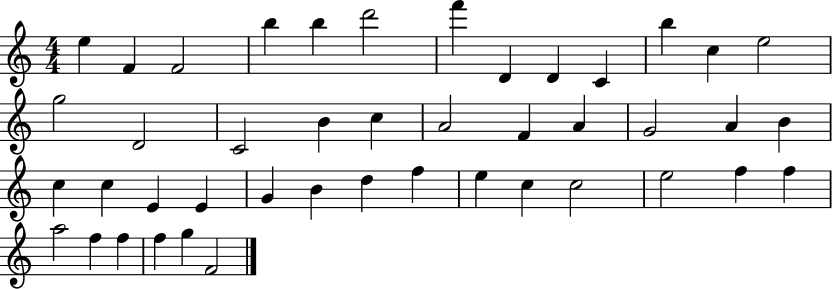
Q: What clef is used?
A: treble